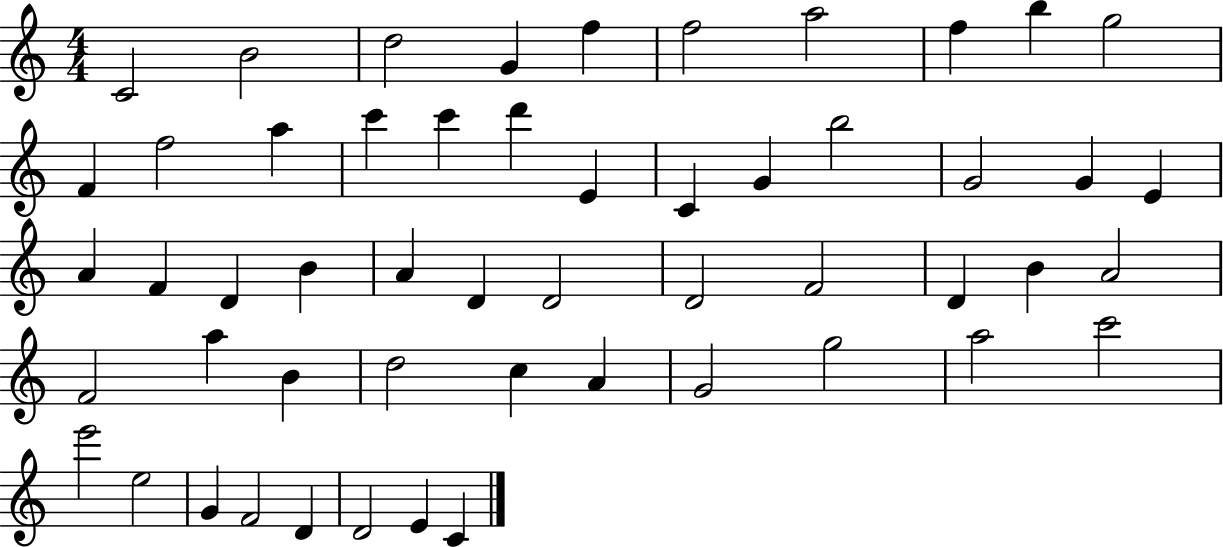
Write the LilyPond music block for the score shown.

{
  \clef treble
  \numericTimeSignature
  \time 4/4
  \key c \major
  c'2 b'2 | d''2 g'4 f''4 | f''2 a''2 | f''4 b''4 g''2 | \break f'4 f''2 a''4 | c'''4 c'''4 d'''4 e'4 | c'4 g'4 b''2 | g'2 g'4 e'4 | \break a'4 f'4 d'4 b'4 | a'4 d'4 d'2 | d'2 f'2 | d'4 b'4 a'2 | \break f'2 a''4 b'4 | d''2 c''4 a'4 | g'2 g''2 | a''2 c'''2 | \break e'''2 e''2 | g'4 f'2 d'4 | d'2 e'4 c'4 | \bar "|."
}